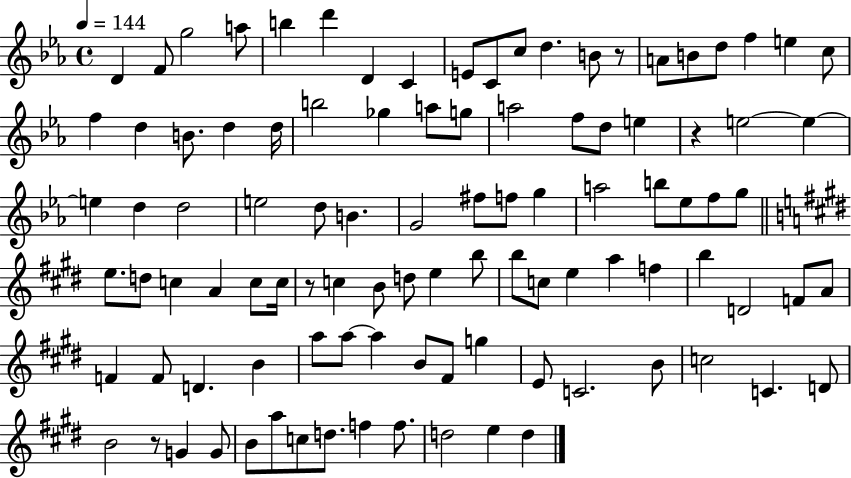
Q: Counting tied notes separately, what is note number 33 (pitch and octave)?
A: E5